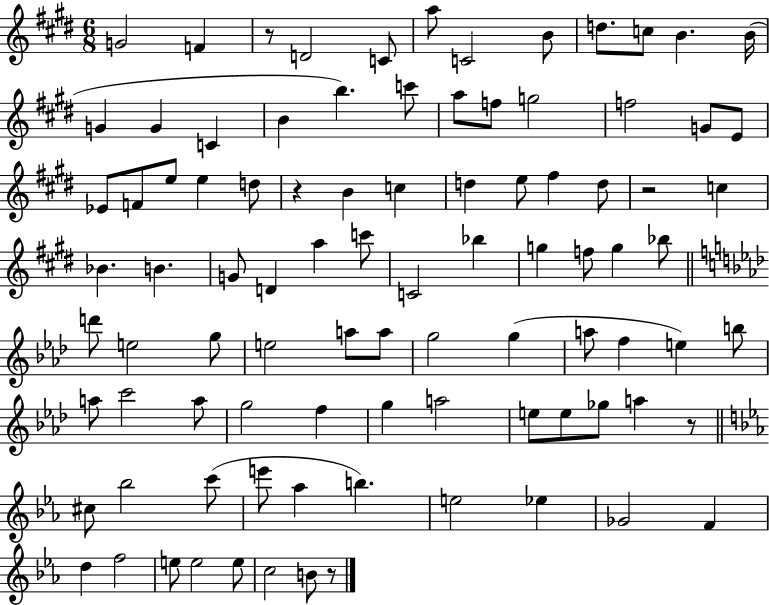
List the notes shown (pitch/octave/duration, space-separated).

G4/h F4/q R/e D4/h C4/e A5/e C4/h B4/e D5/e. C5/e B4/q. B4/s G4/q G4/q C4/q B4/q B5/q. C6/e A5/e F5/e G5/h F5/h G4/e E4/e Eb4/e F4/e E5/e E5/q D5/e R/q B4/q C5/q D5/q E5/e F#5/q D5/e R/h C5/q Bb4/q. B4/q. G4/e D4/q A5/q C6/e C4/h Bb5/q G5/q F5/e G5/q Bb5/e D6/e E5/h G5/e E5/h A5/e A5/e G5/h G5/q A5/e F5/q E5/q B5/e A5/e C6/h A5/e G5/h F5/q G5/q A5/h E5/e E5/e Gb5/e A5/q R/e C#5/e Bb5/h C6/e E6/e Ab5/q B5/q. E5/h Eb5/q Gb4/h F4/q D5/q F5/h E5/e E5/h E5/e C5/h B4/e R/e